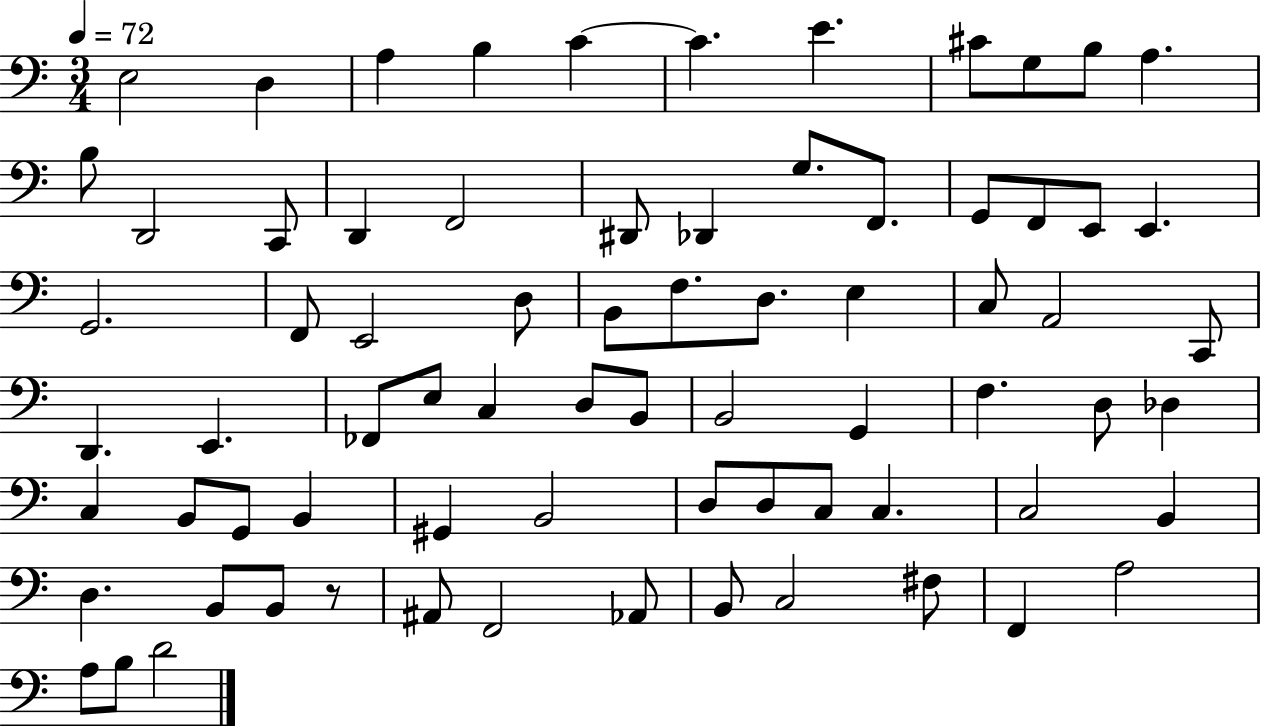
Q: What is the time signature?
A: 3/4